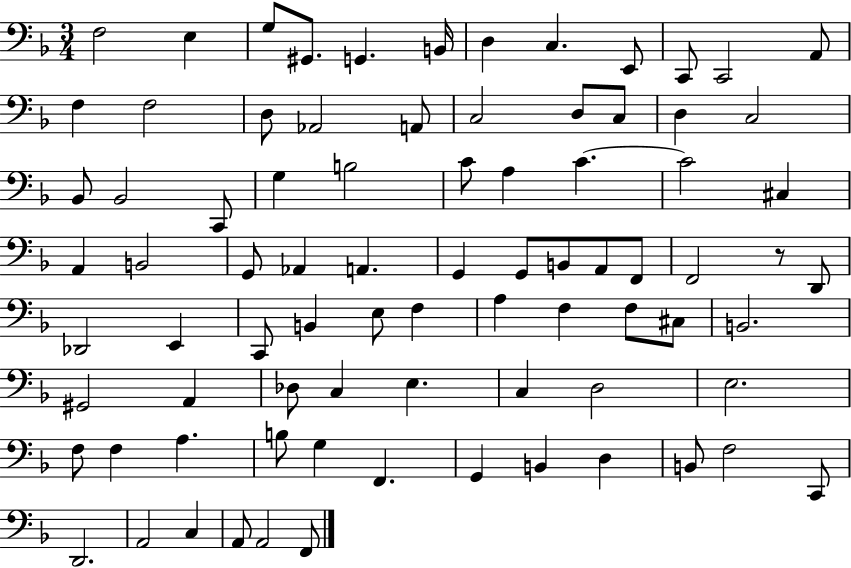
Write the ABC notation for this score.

X:1
T:
M:3/4
L:1/8
K:F clef=bass
F,4 E,2 | G, ^G,,3/2 =G,,3 =B,,/2 | D,2 C,3 E,, | C,, C,,4 A,, |
F,2 F,4 | D, _A,,4 =A,, | C,4 D, C, | D,2 C,4 |
B,, B,,4 C,, | G,2 =B,4 | C A,2 C3- | C4 ^C,2 |
A,,2 =B,,4 | G,, _A,,2 =A,,3 | G,,2 G,, =B,, A,, F,, | F,,4 z D,, |
_D,,4 E,,2 | C,, =B,,2 E, F,2 | A,2 F,2 F, ^C, | =B,,6 |
^G,,4 A,,2 | _D, C,2 E,3 | C,2 D,4 | E,6 |
F, F,2 A,3 | =B, G,2 F,,3 | G,,2 =B,,2 D,2 | =B,, F,4 C,, |
D,,6 | A,,4 C,2 | A,, A,,4 F,, |]